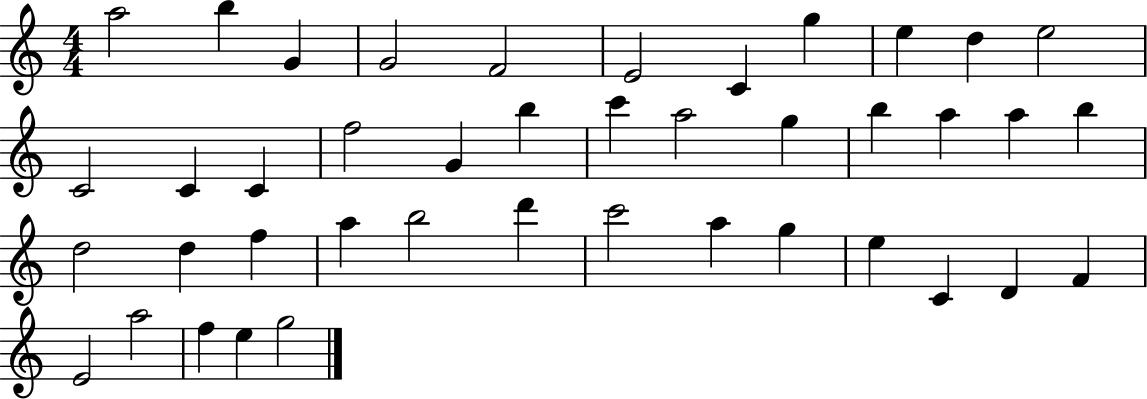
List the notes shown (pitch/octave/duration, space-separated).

A5/h B5/q G4/q G4/h F4/h E4/h C4/q G5/q E5/q D5/q E5/h C4/h C4/q C4/q F5/h G4/q B5/q C6/q A5/h G5/q B5/q A5/q A5/q B5/q D5/h D5/q F5/q A5/q B5/h D6/q C6/h A5/q G5/q E5/q C4/q D4/q F4/q E4/h A5/h F5/q E5/q G5/h